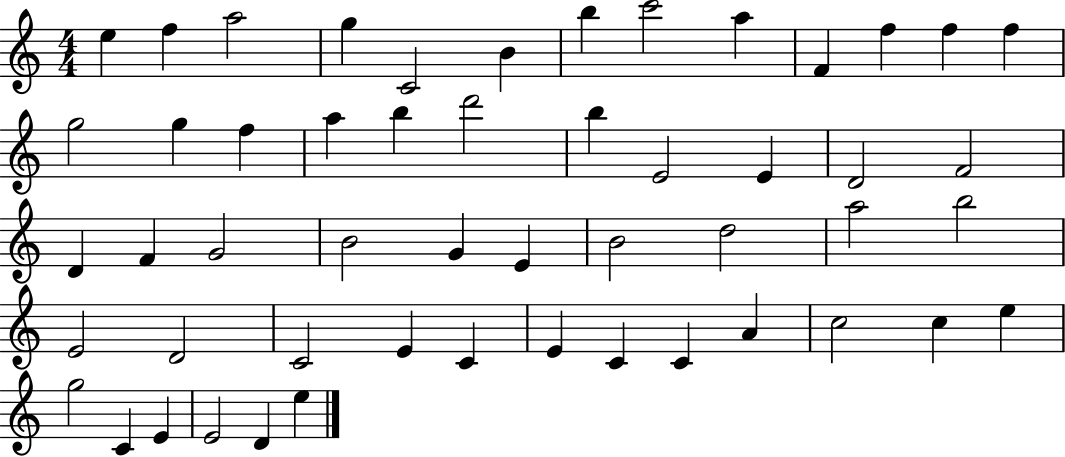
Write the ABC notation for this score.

X:1
T:
M:4/4
L:1/8
K:C
e2 f2 a4 | g2 C4 B2 | b2 c'4 a2 | F2 f2 f2 f2 |
g4 g2 f2 | a2 b2 d'4 | b2 E4 E2 | D4 F4 |
D2 F2 G4 | B4 G2 E2 | B4 d4 | a4 b4 |
E4 D4 | C4 E2 C2 | E2 C2 C2 A2 | c4 c2 e2 |
g4 C2 E2 | E4 D2 e2 |]